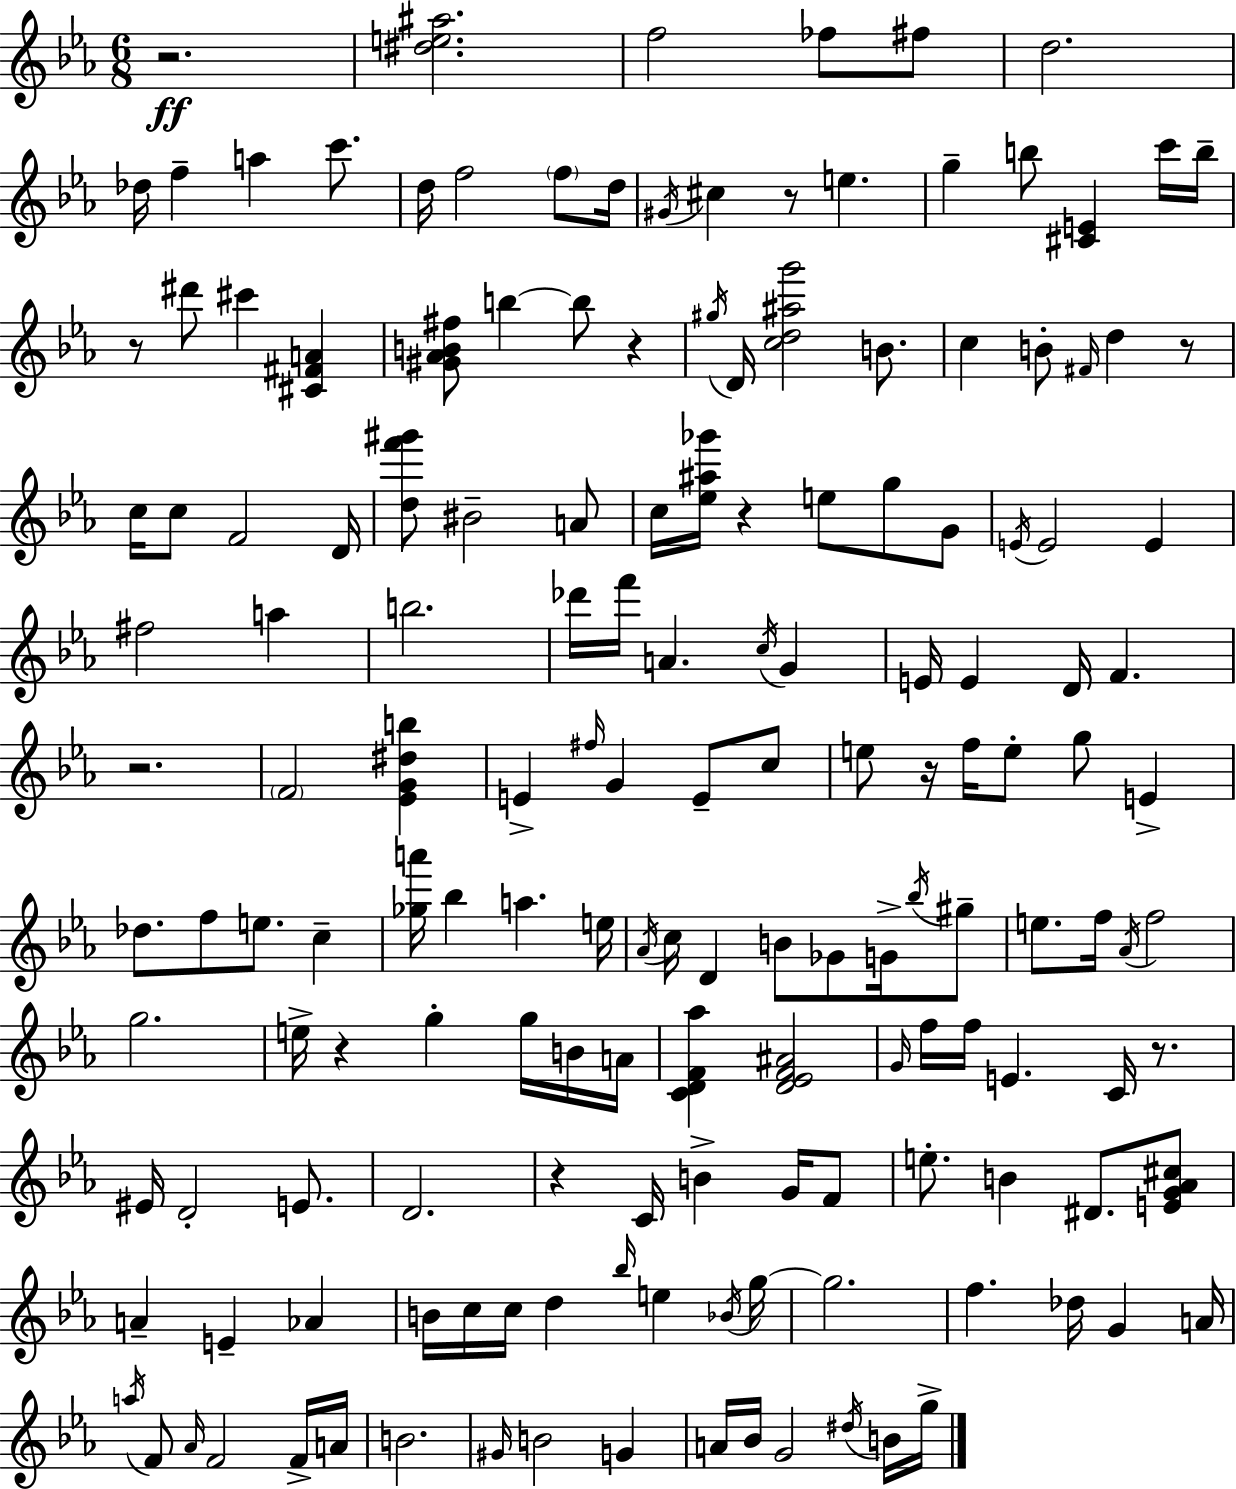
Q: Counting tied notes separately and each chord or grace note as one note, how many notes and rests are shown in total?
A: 162